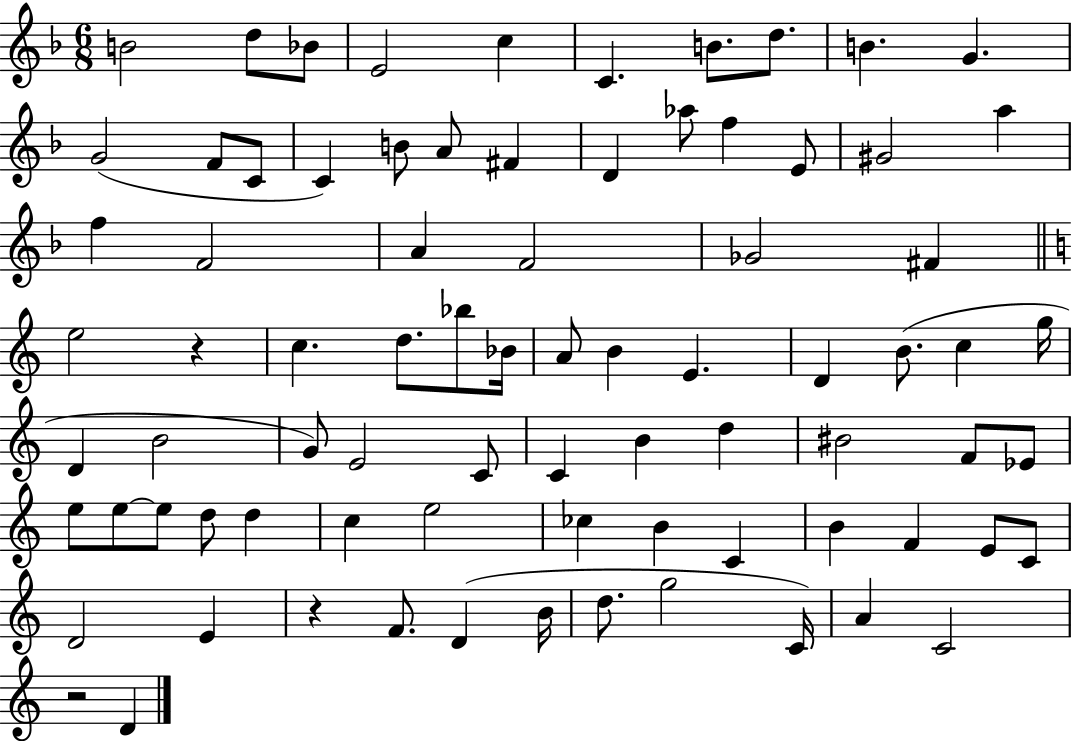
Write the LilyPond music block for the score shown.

{
  \clef treble
  \numericTimeSignature
  \time 6/8
  \key f \major
  b'2 d''8 bes'8 | e'2 c''4 | c'4. b'8. d''8. | b'4. g'4. | \break g'2( f'8 c'8 | c'4) b'8 a'8 fis'4 | d'4 aes''8 f''4 e'8 | gis'2 a''4 | \break f''4 f'2 | a'4 f'2 | ges'2 fis'4 | \bar "||" \break \key c \major e''2 r4 | c''4. d''8. bes''8 bes'16 | a'8 b'4 e'4. | d'4 b'8.( c''4 g''16 | \break d'4 b'2 | g'8) e'2 c'8 | c'4 b'4 d''4 | bis'2 f'8 ees'8 | \break e''8 e''8~ e''8 d''8 d''4 | c''4 e''2 | ces''4 b'4 c'4 | b'4 f'4 e'8 c'8 | \break d'2 e'4 | r4 f'8. d'4( b'16 | d''8. g''2 c'16) | a'4 c'2 | \break r2 d'4 | \bar "|."
}